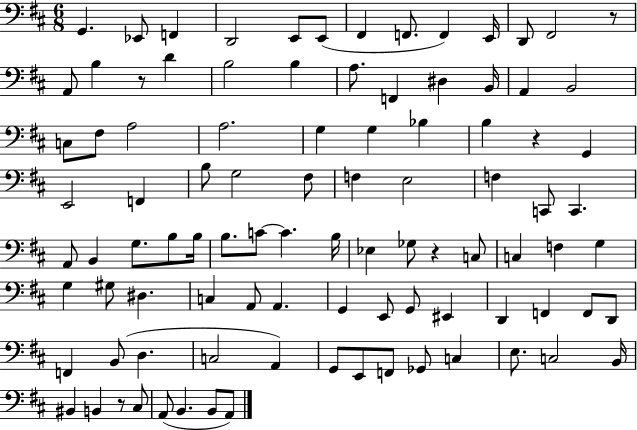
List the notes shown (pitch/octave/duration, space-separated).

G2/q. Eb2/e F2/q D2/h E2/e E2/e F#2/q F2/e. F2/q E2/s D2/e F#2/h R/e A2/e B3/q R/e D4/q B3/h B3/q A3/e. F2/q D#3/q B2/s A2/q B2/h C3/e F#3/e A3/h A3/h. G3/q G3/q Bb3/q B3/q R/q G2/q E2/h F2/q B3/e G3/h F#3/e F3/q E3/h F3/q C2/e C2/q. A2/e B2/q G3/e. B3/e B3/s B3/e. C4/e C4/q. B3/s Eb3/q Gb3/e R/q C3/e C3/q F3/q G3/q G3/q G#3/e D#3/q. C3/q A2/e A2/q. G2/q E2/e G2/e E#2/q D2/q F2/q F2/e D2/e F2/q B2/e D3/q. C3/h A2/q G2/e E2/e F2/e Gb2/e C3/q E3/e. C3/h B2/s B#2/q B2/q R/e C#3/e A2/e B2/q. B2/e A2/e